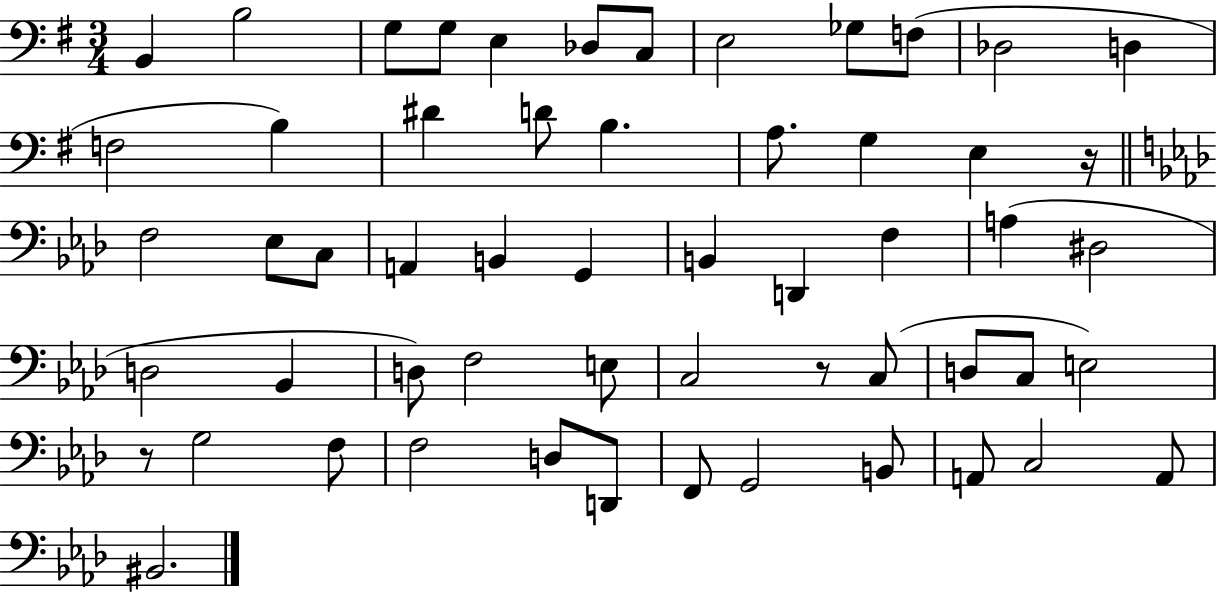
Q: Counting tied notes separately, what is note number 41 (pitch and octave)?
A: E3